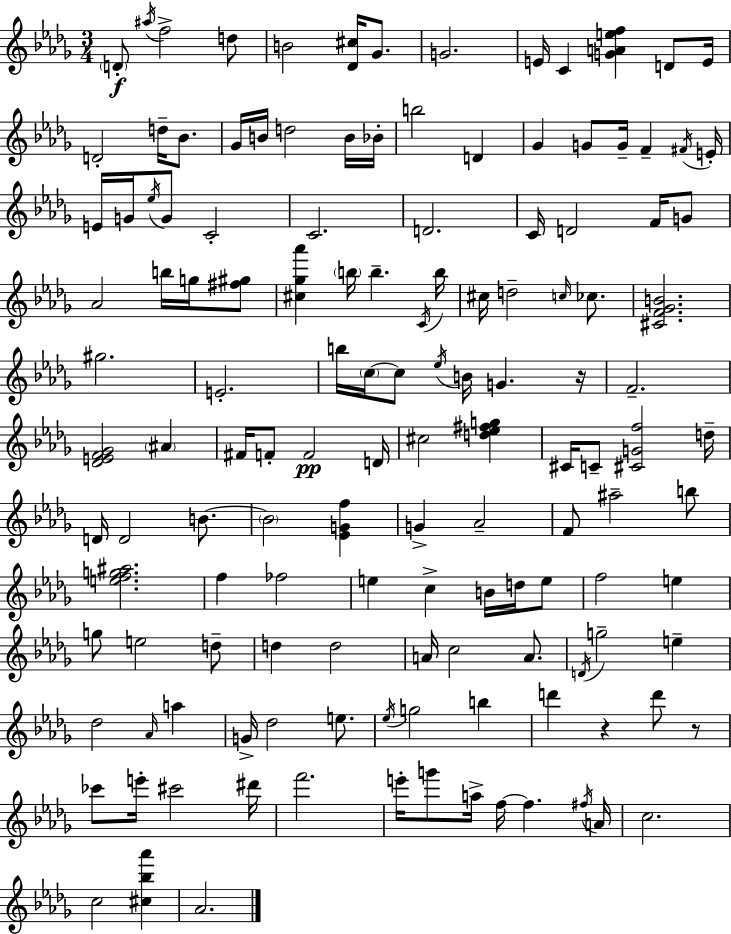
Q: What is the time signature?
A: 3/4